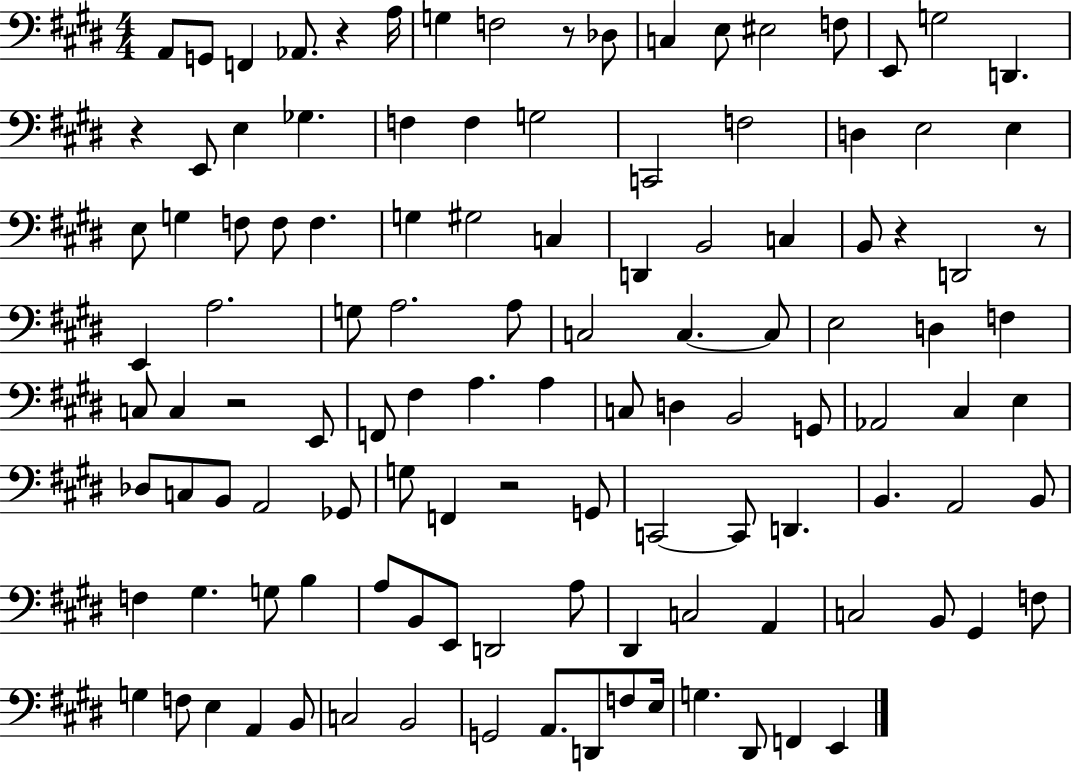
{
  \clef bass
  \numericTimeSignature
  \time 4/4
  \key e \major
  a,8 g,8 f,4 aes,8. r4 a16 | g4 f2 r8 des8 | c4 e8 eis2 f8 | e,8 g2 d,4. | \break r4 e,8 e4 ges4. | f4 f4 g2 | c,2 f2 | d4 e2 e4 | \break e8 g4 f8 f8 f4. | g4 gis2 c4 | d,4 b,2 c4 | b,8 r4 d,2 r8 | \break e,4 a2. | g8 a2. a8 | c2 c4.~ c8 | e2 d4 f4 | \break c8 c4 r2 e,8 | f,8 fis4 a4. a4 | c8 d4 b,2 g,8 | aes,2 cis4 e4 | \break des8 c8 b,8 a,2 ges,8 | g8 f,4 r2 g,8 | c,2~ c,8 d,4. | b,4. a,2 b,8 | \break f4 gis4. g8 b4 | a8 b,8 e,8 d,2 a8 | dis,4 c2 a,4 | c2 b,8 gis,4 f8 | \break g4 f8 e4 a,4 b,8 | c2 b,2 | g,2 a,8. d,8 f8 e16 | g4. dis,8 f,4 e,4 | \break \bar "|."
}